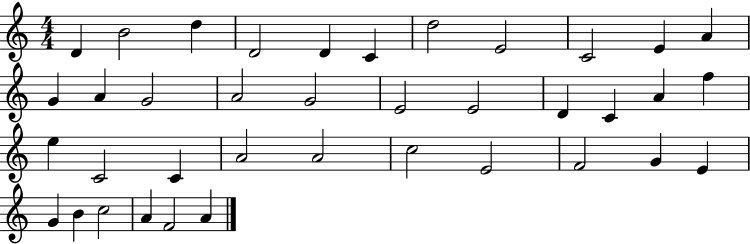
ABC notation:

X:1
T:
M:4/4
L:1/8
K:C
D2 B4 d2 | D4 D2 C2 | d4 E4 | C4 E2 A2 |
G2 A2 G4 | A4 G4 | E4 E4 | D2 C2 A2 f2 |
e2 C4 C2 | A4 A4 | c4 E4 | F4 G2 E2 |
G2 B2 c4 | A2 F4 A2 |]